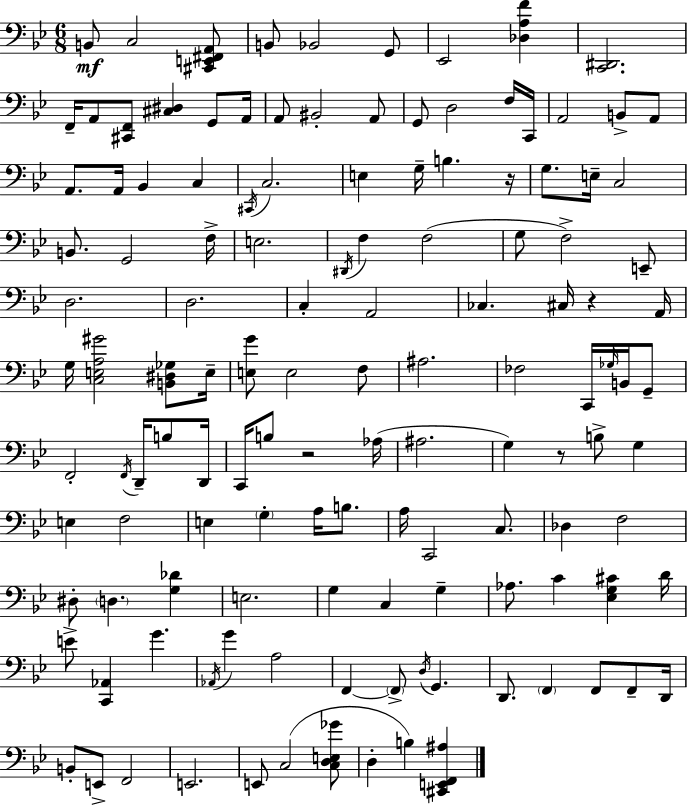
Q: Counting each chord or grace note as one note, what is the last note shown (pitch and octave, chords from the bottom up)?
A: [C#2,E2,F2,A#3]